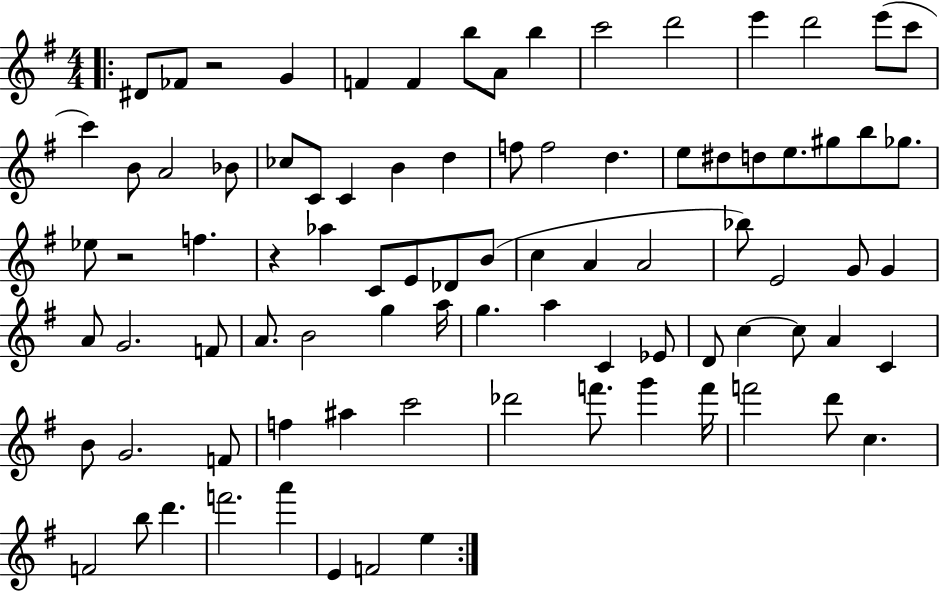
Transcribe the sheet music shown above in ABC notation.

X:1
T:
M:4/4
L:1/8
K:G
|: ^D _F z4 G2 | =F2 =F2 b A b2 | c'4 d'4 | e'2 d'4 (e' c' |
c'2) B A4 _B | _c =C =C2 B2 d2 | =f =f4 d3 | e ^d =d e3/2 ^g b _g3/2 |
_e z4 =f3 | z2 _a2 C E _D (B | c2 A2 A4 | _b) E4 G G2 |
A G6 =F | A3/2 B4 g2 a/2 | g3 a2 C2 _E | D c2- c A2 C2 |
B G6 =F | =f2 ^a2 c'4 | _d'4 =f'3/2 g'2 =f'/2 | =f'4 d' c3 |
=F4 b d'3 | =f'6 a'2 | E2 =F4 e2 :|